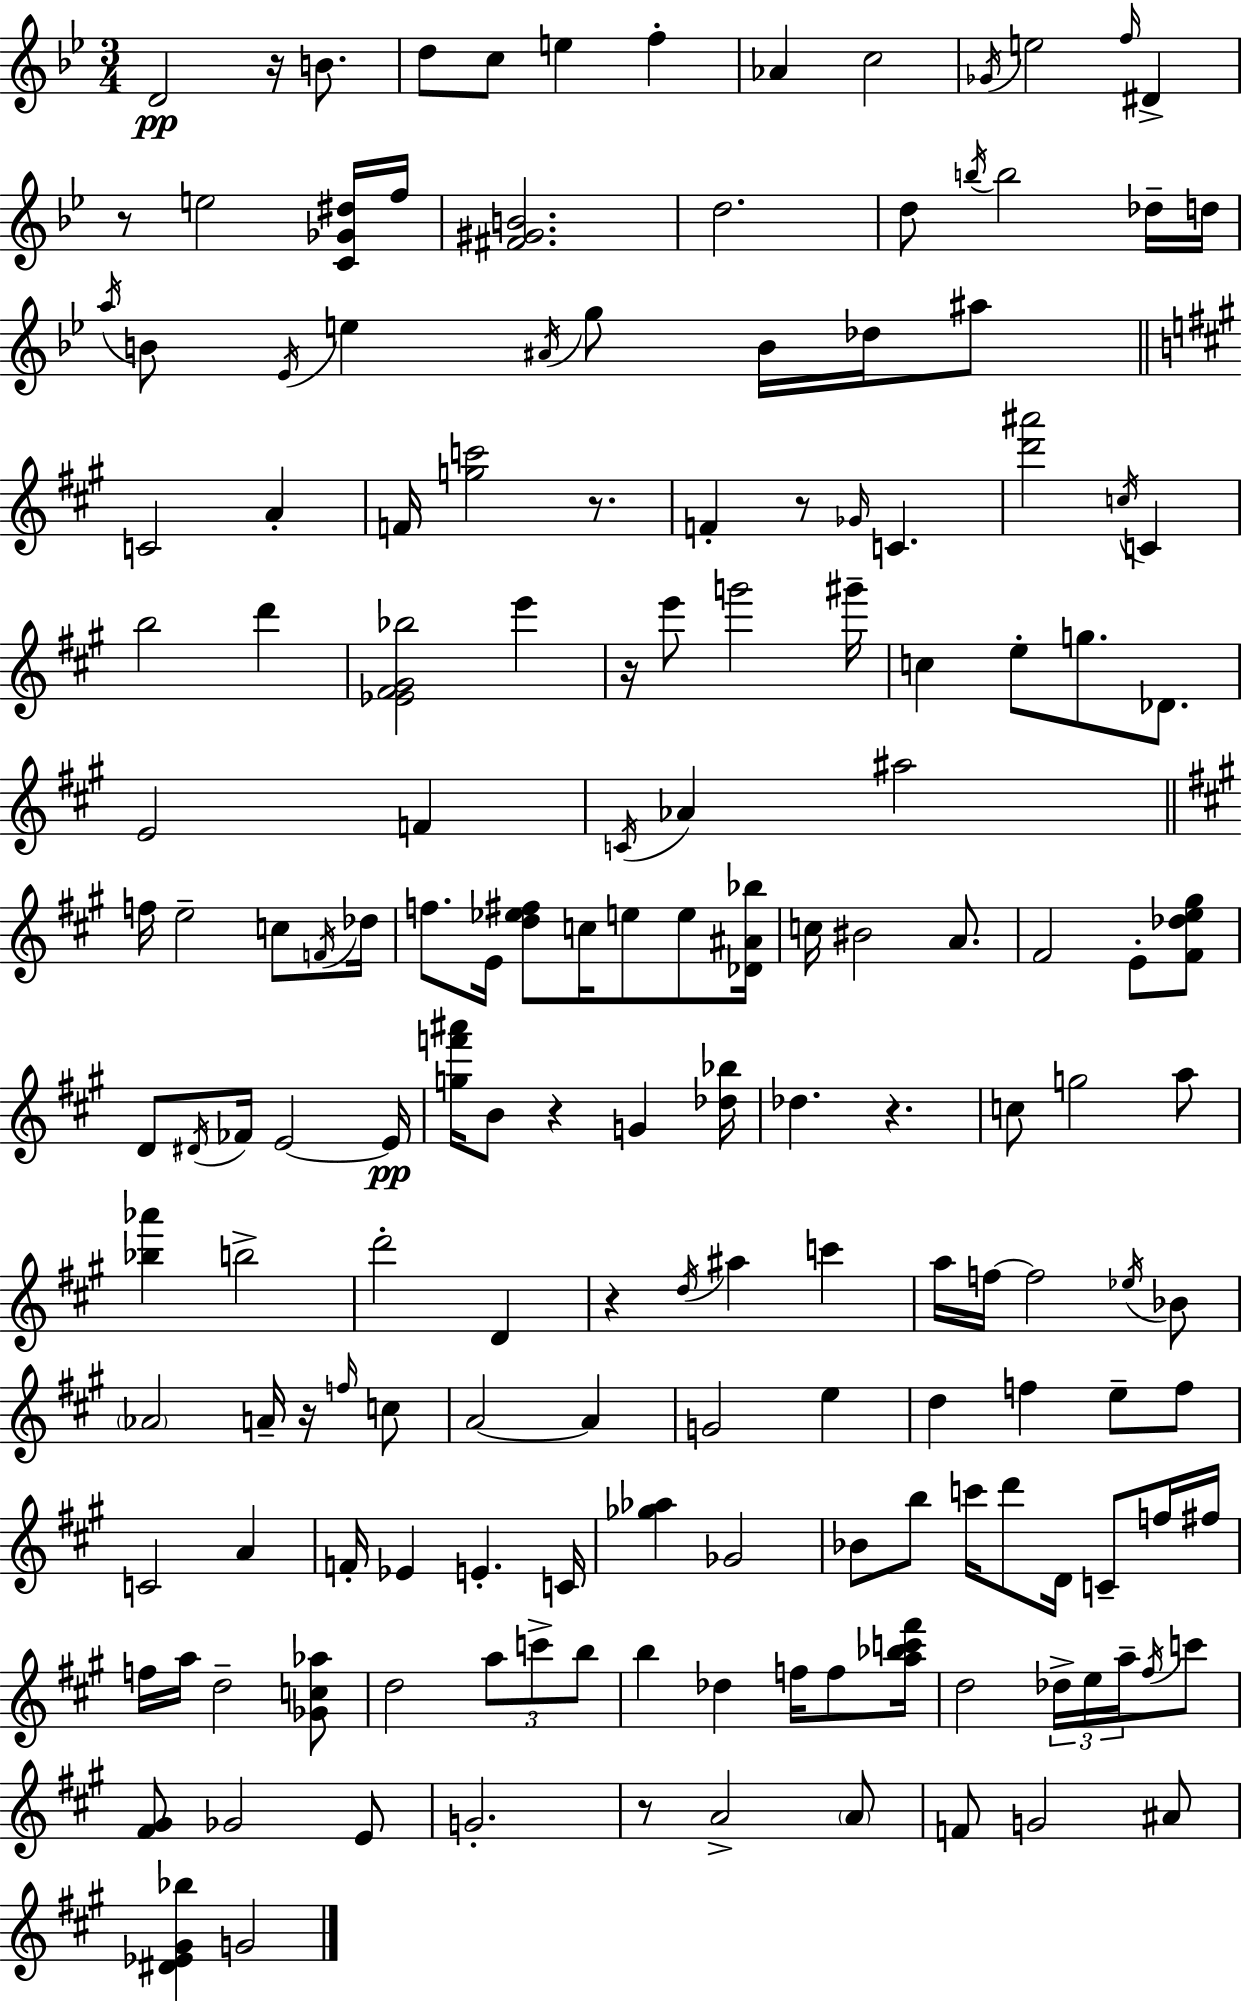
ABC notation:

X:1
T:
M:3/4
L:1/8
K:Gm
!pp!D4 z/2 =B3/2 | d c =e2 .f2 | _A2 c4 | {/_G/2} =e4 {f/2} !accent!^D2 |
z =e4 [C_G^d]/2 f/2 | [^F^G=B]6 | d6 | d {/=b/2} =b4 !tenuto!_d/2 =d/2 |
{/a/2} =B {/E/2} =e2 {/^A/2} g =B/2 _d/2 ^a ||
K:A
=C4 .A2 | =F/2 [=g=c']4 z3/2 | .=F2 z {_G/2} =C3 | [d'^a']4 {/=c/2} =C2 |
b4 d'2 | [_EFG_b]4 =e'2 | z/2 e' =g'4 !tenuto!^g'/2 | =c2 .e =g3/2 _D3/2 |
E4 =F2 | {/=C/2} _A2 ^a4 ||
K:A
=f/2 !tenuto!e4 =c {/=F/2} _d/2 | =f3/2 E/2 [d_e^f] =c/2 =e =e [_D^A_b]/2 | =c/2 ^B4 A3/2 | F4 .E [F_deg] |
D {/^D/2} _F/2 E4- !pp!E/2 | [=g=f'^a']/2 B z2 =G2 [_d_b]/2 | _d3 z3 | =c =g4 a |
[_b_a']2 !accent!=b4 | .d'4 D2 | z2 {/d/2} ^a2 =c'2 | a/2 =f/2- =f4 {/_e/2} _B |
_A4 !tenuto!=A/2 z/2 {=f/2} =c | A4- A2 | =G4 e2 | d2 =f2 !tenuto!e =f |
=C4 A2 | .=F/2 _E2 .=E3 =C/2 | [_g_a]2 _G4 | _B =b =c'/2 d' D/2 !tenuto!=C =f/2 ^f/2 |
=f/2 a/2 !tenuto!d4 [_G=c_a] | d4 (3a !accent!=c' b | b2 _d2 =f/2 =f [a_b=c'^f']/2 | d4 (3!accent!_d/2 e/2 !tenuto!a/2 {/f/2} =c' |
[FG] _G4 E | .=G6 | z !accent!A4 A | =F =G4 ^A |
[^D_EG_b]2 =G4 |]